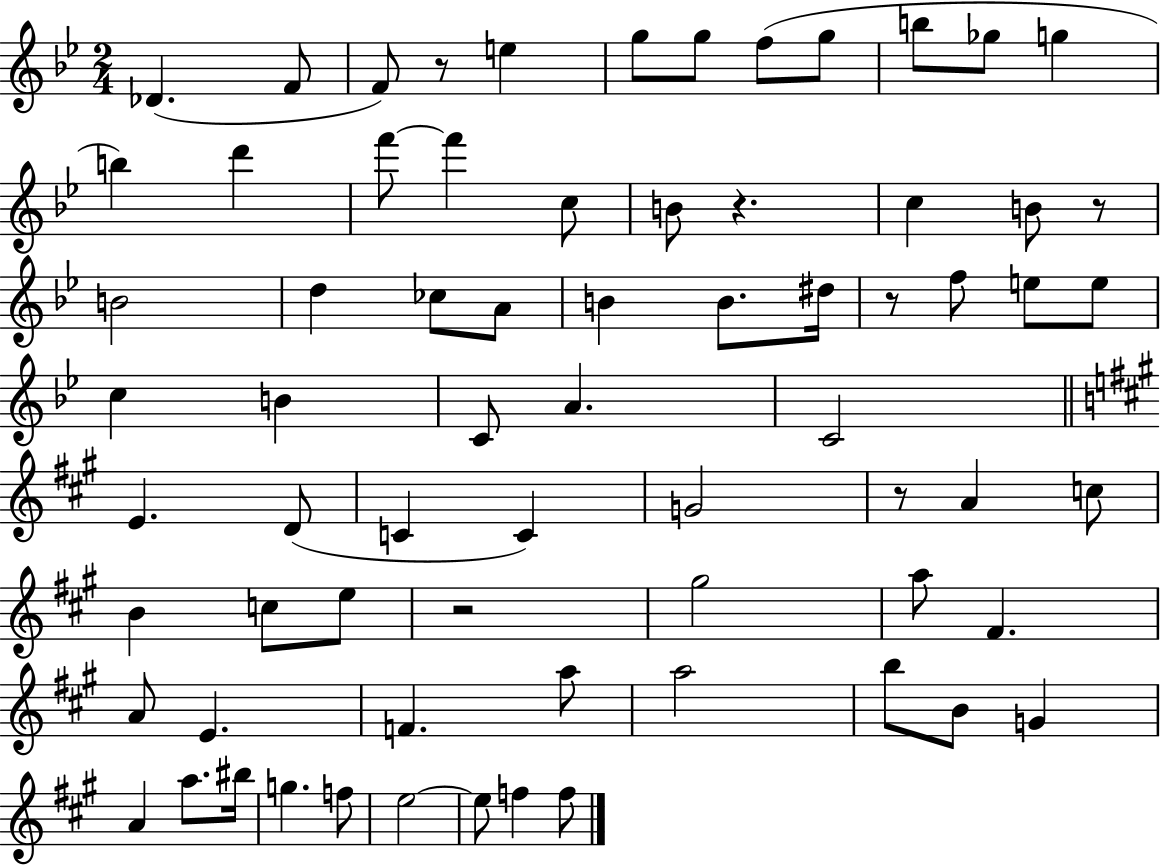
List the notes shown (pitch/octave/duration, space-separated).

Db4/q. F4/e F4/e R/e E5/q G5/e G5/e F5/e G5/e B5/e Gb5/e G5/q B5/q D6/q F6/e F6/q C5/e B4/e R/q. C5/q B4/e R/e B4/h D5/q Cb5/e A4/e B4/q B4/e. D#5/s R/e F5/e E5/e E5/e C5/q B4/q C4/e A4/q. C4/h E4/q. D4/e C4/q C4/q G4/h R/e A4/q C5/e B4/q C5/e E5/e R/h G#5/h A5/e F#4/q. A4/e E4/q. F4/q. A5/e A5/h B5/e B4/e G4/q A4/q A5/e. B#5/s G5/q. F5/e E5/h E5/e F5/q F5/e